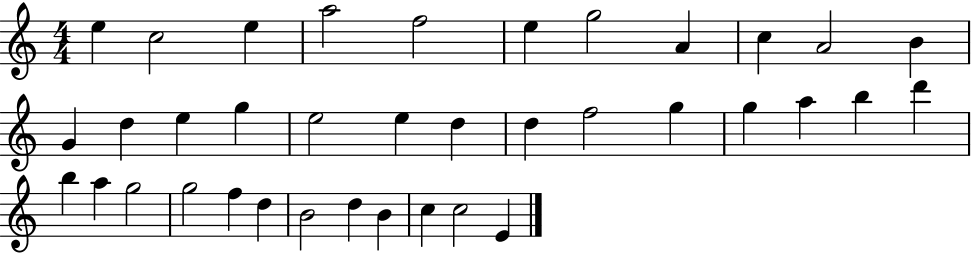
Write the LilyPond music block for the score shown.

{
  \clef treble
  \numericTimeSignature
  \time 4/4
  \key c \major
  e''4 c''2 e''4 | a''2 f''2 | e''4 g''2 a'4 | c''4 a'2 b'4 | \break g'4 d''4 e''4 g''4 | e''2 e''4 d''4 | d''4 f''2 g''4 | g''4 a''4 b''4 d'''4 | \break b''4 a''4 g''2 | g''2 f''4 d''4 | b'2 d''4 b'4 | c''4 c''2 e'4 | \break \bar "|."
}